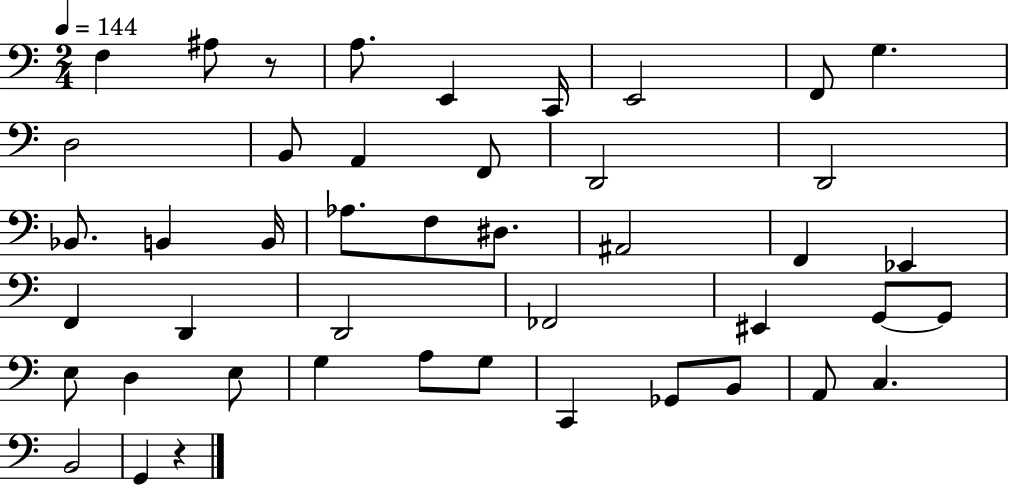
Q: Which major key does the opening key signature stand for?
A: C major